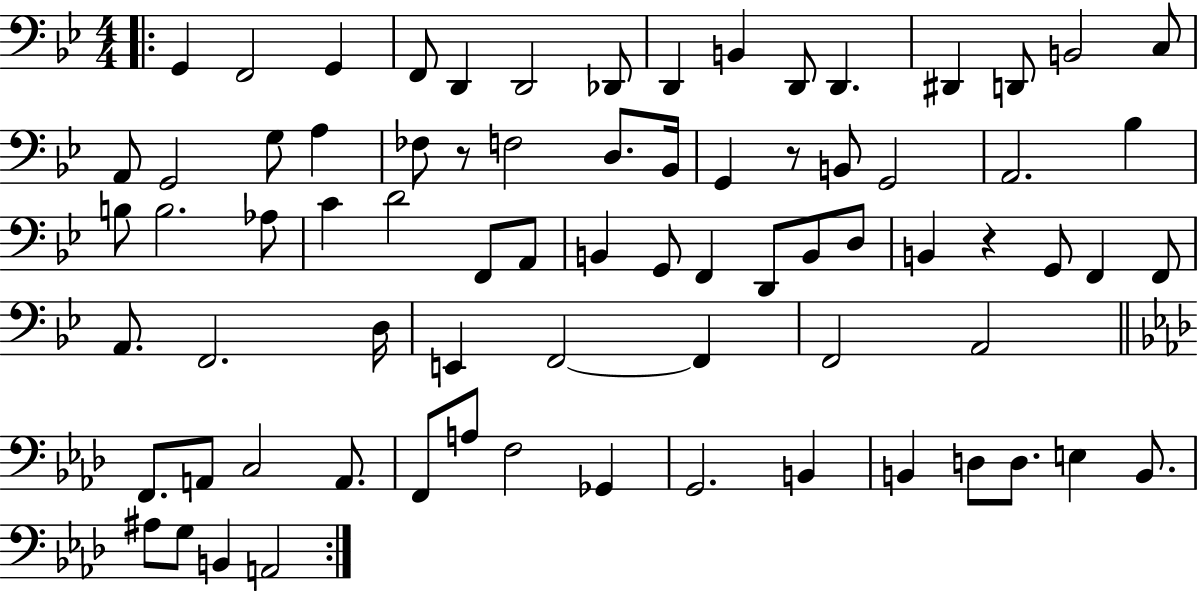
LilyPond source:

{
  \clef bass
  \numericTimeSignature
  \time 4/4
  \key bes \major
  \repeat volta 2 { \bar ".|:" g,4 f,2 g,4 | f,8 d,4 d,2 des,8 | d,4 b,4 d,8 d,4. | dis,4 d,8 b,2 c8 | \break a,8 g,2 g8 a4 | fes8 r8 f2 d8. bes,16 | g,4 r8 b,8 g,2 | a,2. bes4 | \break b8 b2. aes8 | c'4 d'2 f,8 a,8 | b,4 g,8 f,4 d,8 b,8 d8 | b,4 r4 g,8 f,4 f,8 | \break a,8. f,2. d16 | e,4 f,2~ f,4 | f,2 a,2 | \bar "||" \break \key aes \major f,8. a,8 c2 a,8. | f,8 a8 f2 ges,4 | g,2. b,4 | b,4 d8 d8. e4 b,8. | \break ais8 g8 b,4 a,2 | }
}